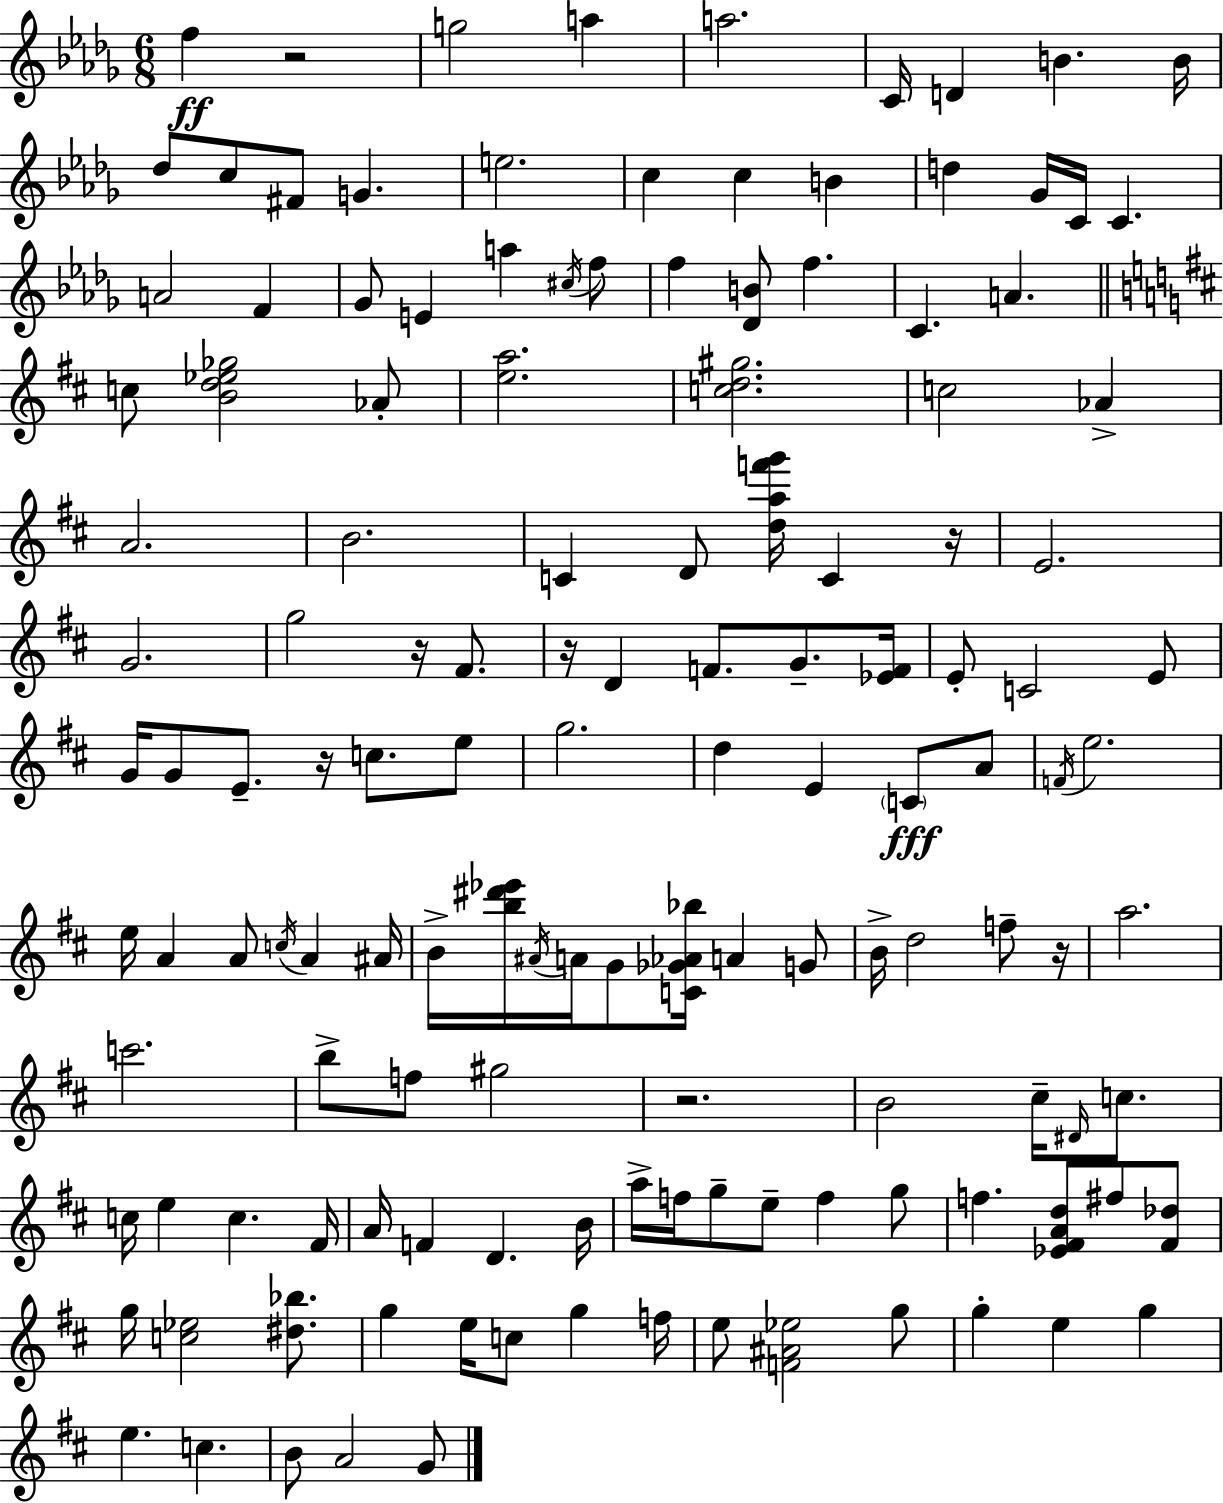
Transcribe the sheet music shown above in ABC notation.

X:1
T:
M:6/8
L:1/8
K:Bbm
!ff!f2 z4 | =g4 =a2 | =a6 | C/2 =D2 =B3 =B/2 |
d c ^F =G3 | =e6 | c2 c2 =B2 | =d2 G/2 C/2 C3 |
=A4 F2 | G =E2 =a2 {/^c/2} f | f2 [D=B] f3 | C3 =A3 ||
K:Bm
=c [Bd_e_g]4 ._A | [ea]6 | [=cd^g]6 | =c4 !accent!_A2 |
A6 | B6 | =C2 D [da=f'g']/2 =C2 z/2 | E6 |
G6 | g4 z/2 F3/2 | z/2 D2 =F3/2 !tenuto!G3/2 [_E=F]/2 | .E =C4 E |
G/2 G !tenuto!E3/2 z/2 =c3/2 e | g6 | d2 E2 !fff!=C A | {/=F/2} e6 |
e/2 A2 A {/=c/2} A2 ^A/2 | !accent!B/2 [b^d'_e']/2 {/^A/2} =A/2 G [=C_G_A_b]/2 =A2 =G | !accent!B/2 d4 !tenuto!=f z/2 | a6 |
=c'6 | !accent!b =f ^g4 | z6 | B4 !tenuto!c/2 {^D/2} =c3/2 |
=c/2 e2 =c3 F/2 | A/2 =F2 D3 B/2 | !accent!a/2 =f/2 !tenuto!g !tenuto!e =f2 g | =f3 [_E^FAd] ^f [^F_d] |
g/2 [=c_e]4 [^d_b]3/2 | g2 e/2 =c g2 =f/2 | e [=F^A_e]4 g | .g2 e2 g2 |
e3 =c3 | B A4 G |]